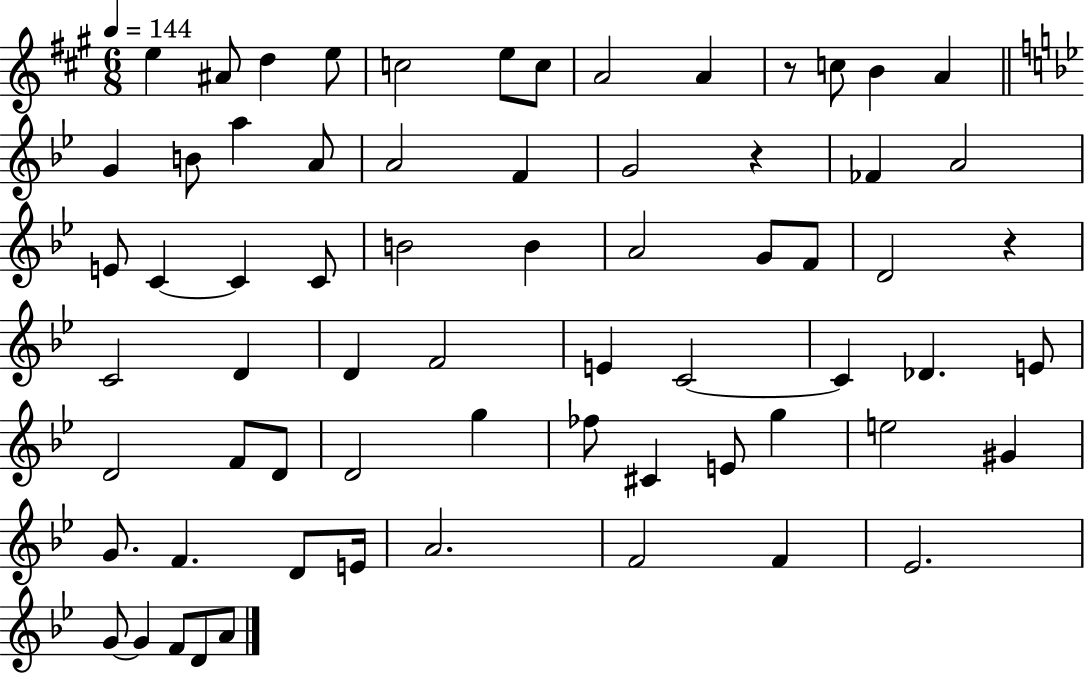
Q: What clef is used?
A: treble